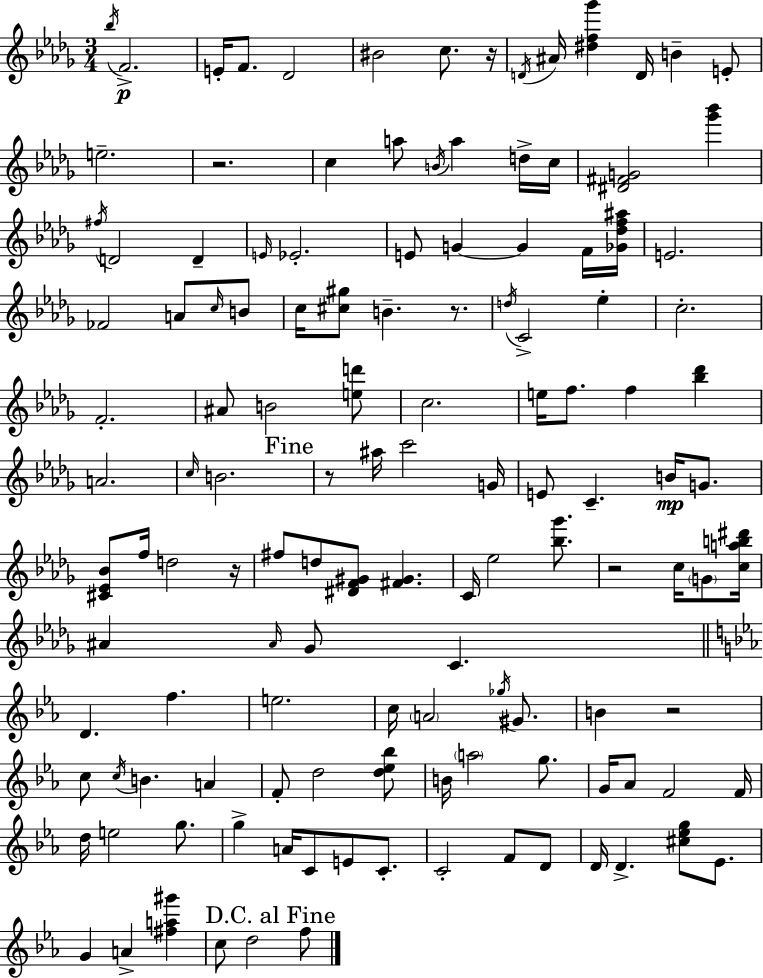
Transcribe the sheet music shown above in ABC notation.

X:1
T:
M:3/4
L:1/8
K:Bbm
{/b/2} !p!!accent!F6 | .=E/2 F3/2 D4 | ^B4 c3/2 z/2 | {/=D/2} ^A/2 [^dfg']2 =D/2 !tenuto!=B2 .=E |
!tenuto!=e6 | z6 | c2 =a {/=B/2} =a2 !accent!=d/2 c/2 | [^D^F=G]4 [_g'b']2 |
{/^f/2} =D4 !tenuto!=D2 | {=E/2} ._E6 | =E =G2- =G2 F/2 [_Gdf^a]/2 | =E6 |
_F4 =A {c/2} =B | c/2 [^c^g] !tenuto!=B3 z3/2 | {/=d/2} !accent!C4 .e2 | .c6 |
.F6 | ^A =B4 [=e=d'] | c6 | =e/2 f3/2 f2 [bd']2 |
=A6 | {c/2} =B6 "^Fine"| z ^a/2 c'4 =G/2 | =E !tenuto!C3 !mp!=B/2 =G3/2 |
[^CEB] f/2 =d4 z/2 | ^f =d [^D=F^G] [^F^G]3 | C/2 e4 [bg']3/2 | z4 c/2 =G [c=a=b^d']/2 |
^A2 {^A/2} G C3 ||
K:Eb
D3 f3 | =e6 | c/2 =A4 {/_g/2} ^G3/2 | =B2 z4 |
c {/c/2} =B3 =A2 | .F d4 [deb] | =B/2 =a4 g3/2 | G/2 A F4 F/2 |
d/2 =e4 g3/2 | !accent!g2 =A/2 C =E .C3/2 | .C4 F D | D/2 !accent!D3 [^ceg] E3/2 |
G2 !accent!=A2 [^f=a^g']2 | c d4 f "^D.C. al Fine"|]